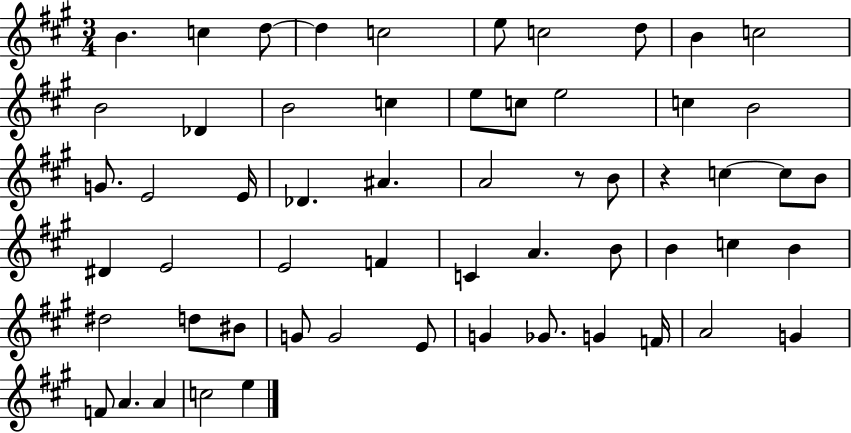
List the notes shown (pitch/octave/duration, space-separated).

B4/q. C5/q D5/e D5/q C5/h E5/e C5/h D5/e B4/q C5/h B4/h Db4/q B4/h C5/q E5/e C5/e E5/h C5/q B4/h G4/e. E4/h E4/s Db4/q. A#4/q. A4/h R/e B4/e R/q C5/q C5/e B4/e D#4/q E4/h E4/h F4/q C4/q A4/q. B4/e B4/q C5/q B4/q D#5/h D5/e B#4/e G4/e G4/h E4/e G4/q Gb4/e. G4/q F4/s A4/h G4/q F4/e A4/q. A4/q C5/h E5/q